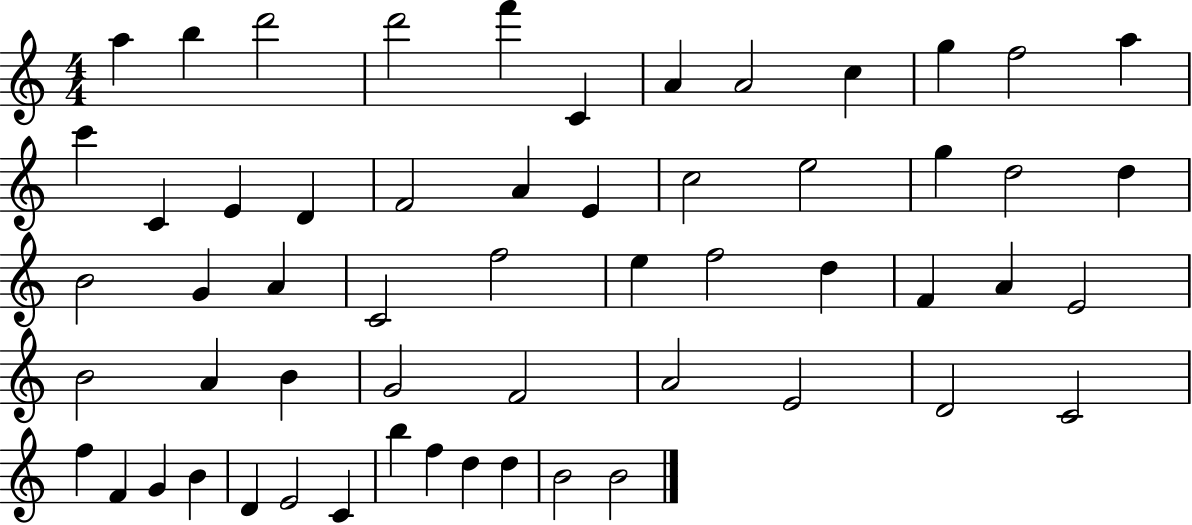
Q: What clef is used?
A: treble